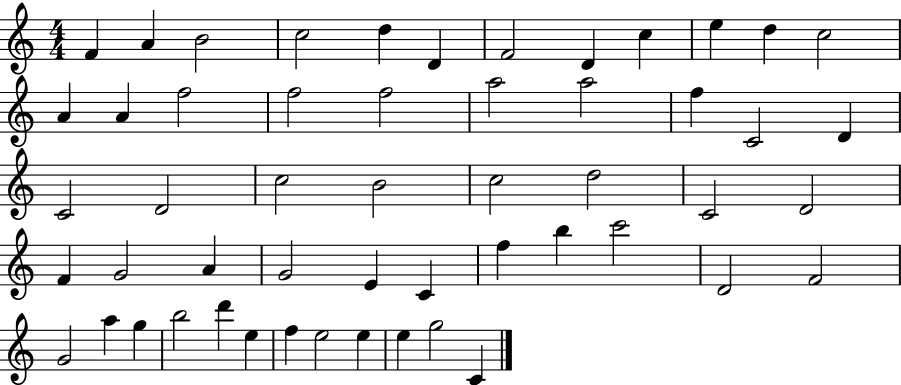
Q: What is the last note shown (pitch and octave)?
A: C4